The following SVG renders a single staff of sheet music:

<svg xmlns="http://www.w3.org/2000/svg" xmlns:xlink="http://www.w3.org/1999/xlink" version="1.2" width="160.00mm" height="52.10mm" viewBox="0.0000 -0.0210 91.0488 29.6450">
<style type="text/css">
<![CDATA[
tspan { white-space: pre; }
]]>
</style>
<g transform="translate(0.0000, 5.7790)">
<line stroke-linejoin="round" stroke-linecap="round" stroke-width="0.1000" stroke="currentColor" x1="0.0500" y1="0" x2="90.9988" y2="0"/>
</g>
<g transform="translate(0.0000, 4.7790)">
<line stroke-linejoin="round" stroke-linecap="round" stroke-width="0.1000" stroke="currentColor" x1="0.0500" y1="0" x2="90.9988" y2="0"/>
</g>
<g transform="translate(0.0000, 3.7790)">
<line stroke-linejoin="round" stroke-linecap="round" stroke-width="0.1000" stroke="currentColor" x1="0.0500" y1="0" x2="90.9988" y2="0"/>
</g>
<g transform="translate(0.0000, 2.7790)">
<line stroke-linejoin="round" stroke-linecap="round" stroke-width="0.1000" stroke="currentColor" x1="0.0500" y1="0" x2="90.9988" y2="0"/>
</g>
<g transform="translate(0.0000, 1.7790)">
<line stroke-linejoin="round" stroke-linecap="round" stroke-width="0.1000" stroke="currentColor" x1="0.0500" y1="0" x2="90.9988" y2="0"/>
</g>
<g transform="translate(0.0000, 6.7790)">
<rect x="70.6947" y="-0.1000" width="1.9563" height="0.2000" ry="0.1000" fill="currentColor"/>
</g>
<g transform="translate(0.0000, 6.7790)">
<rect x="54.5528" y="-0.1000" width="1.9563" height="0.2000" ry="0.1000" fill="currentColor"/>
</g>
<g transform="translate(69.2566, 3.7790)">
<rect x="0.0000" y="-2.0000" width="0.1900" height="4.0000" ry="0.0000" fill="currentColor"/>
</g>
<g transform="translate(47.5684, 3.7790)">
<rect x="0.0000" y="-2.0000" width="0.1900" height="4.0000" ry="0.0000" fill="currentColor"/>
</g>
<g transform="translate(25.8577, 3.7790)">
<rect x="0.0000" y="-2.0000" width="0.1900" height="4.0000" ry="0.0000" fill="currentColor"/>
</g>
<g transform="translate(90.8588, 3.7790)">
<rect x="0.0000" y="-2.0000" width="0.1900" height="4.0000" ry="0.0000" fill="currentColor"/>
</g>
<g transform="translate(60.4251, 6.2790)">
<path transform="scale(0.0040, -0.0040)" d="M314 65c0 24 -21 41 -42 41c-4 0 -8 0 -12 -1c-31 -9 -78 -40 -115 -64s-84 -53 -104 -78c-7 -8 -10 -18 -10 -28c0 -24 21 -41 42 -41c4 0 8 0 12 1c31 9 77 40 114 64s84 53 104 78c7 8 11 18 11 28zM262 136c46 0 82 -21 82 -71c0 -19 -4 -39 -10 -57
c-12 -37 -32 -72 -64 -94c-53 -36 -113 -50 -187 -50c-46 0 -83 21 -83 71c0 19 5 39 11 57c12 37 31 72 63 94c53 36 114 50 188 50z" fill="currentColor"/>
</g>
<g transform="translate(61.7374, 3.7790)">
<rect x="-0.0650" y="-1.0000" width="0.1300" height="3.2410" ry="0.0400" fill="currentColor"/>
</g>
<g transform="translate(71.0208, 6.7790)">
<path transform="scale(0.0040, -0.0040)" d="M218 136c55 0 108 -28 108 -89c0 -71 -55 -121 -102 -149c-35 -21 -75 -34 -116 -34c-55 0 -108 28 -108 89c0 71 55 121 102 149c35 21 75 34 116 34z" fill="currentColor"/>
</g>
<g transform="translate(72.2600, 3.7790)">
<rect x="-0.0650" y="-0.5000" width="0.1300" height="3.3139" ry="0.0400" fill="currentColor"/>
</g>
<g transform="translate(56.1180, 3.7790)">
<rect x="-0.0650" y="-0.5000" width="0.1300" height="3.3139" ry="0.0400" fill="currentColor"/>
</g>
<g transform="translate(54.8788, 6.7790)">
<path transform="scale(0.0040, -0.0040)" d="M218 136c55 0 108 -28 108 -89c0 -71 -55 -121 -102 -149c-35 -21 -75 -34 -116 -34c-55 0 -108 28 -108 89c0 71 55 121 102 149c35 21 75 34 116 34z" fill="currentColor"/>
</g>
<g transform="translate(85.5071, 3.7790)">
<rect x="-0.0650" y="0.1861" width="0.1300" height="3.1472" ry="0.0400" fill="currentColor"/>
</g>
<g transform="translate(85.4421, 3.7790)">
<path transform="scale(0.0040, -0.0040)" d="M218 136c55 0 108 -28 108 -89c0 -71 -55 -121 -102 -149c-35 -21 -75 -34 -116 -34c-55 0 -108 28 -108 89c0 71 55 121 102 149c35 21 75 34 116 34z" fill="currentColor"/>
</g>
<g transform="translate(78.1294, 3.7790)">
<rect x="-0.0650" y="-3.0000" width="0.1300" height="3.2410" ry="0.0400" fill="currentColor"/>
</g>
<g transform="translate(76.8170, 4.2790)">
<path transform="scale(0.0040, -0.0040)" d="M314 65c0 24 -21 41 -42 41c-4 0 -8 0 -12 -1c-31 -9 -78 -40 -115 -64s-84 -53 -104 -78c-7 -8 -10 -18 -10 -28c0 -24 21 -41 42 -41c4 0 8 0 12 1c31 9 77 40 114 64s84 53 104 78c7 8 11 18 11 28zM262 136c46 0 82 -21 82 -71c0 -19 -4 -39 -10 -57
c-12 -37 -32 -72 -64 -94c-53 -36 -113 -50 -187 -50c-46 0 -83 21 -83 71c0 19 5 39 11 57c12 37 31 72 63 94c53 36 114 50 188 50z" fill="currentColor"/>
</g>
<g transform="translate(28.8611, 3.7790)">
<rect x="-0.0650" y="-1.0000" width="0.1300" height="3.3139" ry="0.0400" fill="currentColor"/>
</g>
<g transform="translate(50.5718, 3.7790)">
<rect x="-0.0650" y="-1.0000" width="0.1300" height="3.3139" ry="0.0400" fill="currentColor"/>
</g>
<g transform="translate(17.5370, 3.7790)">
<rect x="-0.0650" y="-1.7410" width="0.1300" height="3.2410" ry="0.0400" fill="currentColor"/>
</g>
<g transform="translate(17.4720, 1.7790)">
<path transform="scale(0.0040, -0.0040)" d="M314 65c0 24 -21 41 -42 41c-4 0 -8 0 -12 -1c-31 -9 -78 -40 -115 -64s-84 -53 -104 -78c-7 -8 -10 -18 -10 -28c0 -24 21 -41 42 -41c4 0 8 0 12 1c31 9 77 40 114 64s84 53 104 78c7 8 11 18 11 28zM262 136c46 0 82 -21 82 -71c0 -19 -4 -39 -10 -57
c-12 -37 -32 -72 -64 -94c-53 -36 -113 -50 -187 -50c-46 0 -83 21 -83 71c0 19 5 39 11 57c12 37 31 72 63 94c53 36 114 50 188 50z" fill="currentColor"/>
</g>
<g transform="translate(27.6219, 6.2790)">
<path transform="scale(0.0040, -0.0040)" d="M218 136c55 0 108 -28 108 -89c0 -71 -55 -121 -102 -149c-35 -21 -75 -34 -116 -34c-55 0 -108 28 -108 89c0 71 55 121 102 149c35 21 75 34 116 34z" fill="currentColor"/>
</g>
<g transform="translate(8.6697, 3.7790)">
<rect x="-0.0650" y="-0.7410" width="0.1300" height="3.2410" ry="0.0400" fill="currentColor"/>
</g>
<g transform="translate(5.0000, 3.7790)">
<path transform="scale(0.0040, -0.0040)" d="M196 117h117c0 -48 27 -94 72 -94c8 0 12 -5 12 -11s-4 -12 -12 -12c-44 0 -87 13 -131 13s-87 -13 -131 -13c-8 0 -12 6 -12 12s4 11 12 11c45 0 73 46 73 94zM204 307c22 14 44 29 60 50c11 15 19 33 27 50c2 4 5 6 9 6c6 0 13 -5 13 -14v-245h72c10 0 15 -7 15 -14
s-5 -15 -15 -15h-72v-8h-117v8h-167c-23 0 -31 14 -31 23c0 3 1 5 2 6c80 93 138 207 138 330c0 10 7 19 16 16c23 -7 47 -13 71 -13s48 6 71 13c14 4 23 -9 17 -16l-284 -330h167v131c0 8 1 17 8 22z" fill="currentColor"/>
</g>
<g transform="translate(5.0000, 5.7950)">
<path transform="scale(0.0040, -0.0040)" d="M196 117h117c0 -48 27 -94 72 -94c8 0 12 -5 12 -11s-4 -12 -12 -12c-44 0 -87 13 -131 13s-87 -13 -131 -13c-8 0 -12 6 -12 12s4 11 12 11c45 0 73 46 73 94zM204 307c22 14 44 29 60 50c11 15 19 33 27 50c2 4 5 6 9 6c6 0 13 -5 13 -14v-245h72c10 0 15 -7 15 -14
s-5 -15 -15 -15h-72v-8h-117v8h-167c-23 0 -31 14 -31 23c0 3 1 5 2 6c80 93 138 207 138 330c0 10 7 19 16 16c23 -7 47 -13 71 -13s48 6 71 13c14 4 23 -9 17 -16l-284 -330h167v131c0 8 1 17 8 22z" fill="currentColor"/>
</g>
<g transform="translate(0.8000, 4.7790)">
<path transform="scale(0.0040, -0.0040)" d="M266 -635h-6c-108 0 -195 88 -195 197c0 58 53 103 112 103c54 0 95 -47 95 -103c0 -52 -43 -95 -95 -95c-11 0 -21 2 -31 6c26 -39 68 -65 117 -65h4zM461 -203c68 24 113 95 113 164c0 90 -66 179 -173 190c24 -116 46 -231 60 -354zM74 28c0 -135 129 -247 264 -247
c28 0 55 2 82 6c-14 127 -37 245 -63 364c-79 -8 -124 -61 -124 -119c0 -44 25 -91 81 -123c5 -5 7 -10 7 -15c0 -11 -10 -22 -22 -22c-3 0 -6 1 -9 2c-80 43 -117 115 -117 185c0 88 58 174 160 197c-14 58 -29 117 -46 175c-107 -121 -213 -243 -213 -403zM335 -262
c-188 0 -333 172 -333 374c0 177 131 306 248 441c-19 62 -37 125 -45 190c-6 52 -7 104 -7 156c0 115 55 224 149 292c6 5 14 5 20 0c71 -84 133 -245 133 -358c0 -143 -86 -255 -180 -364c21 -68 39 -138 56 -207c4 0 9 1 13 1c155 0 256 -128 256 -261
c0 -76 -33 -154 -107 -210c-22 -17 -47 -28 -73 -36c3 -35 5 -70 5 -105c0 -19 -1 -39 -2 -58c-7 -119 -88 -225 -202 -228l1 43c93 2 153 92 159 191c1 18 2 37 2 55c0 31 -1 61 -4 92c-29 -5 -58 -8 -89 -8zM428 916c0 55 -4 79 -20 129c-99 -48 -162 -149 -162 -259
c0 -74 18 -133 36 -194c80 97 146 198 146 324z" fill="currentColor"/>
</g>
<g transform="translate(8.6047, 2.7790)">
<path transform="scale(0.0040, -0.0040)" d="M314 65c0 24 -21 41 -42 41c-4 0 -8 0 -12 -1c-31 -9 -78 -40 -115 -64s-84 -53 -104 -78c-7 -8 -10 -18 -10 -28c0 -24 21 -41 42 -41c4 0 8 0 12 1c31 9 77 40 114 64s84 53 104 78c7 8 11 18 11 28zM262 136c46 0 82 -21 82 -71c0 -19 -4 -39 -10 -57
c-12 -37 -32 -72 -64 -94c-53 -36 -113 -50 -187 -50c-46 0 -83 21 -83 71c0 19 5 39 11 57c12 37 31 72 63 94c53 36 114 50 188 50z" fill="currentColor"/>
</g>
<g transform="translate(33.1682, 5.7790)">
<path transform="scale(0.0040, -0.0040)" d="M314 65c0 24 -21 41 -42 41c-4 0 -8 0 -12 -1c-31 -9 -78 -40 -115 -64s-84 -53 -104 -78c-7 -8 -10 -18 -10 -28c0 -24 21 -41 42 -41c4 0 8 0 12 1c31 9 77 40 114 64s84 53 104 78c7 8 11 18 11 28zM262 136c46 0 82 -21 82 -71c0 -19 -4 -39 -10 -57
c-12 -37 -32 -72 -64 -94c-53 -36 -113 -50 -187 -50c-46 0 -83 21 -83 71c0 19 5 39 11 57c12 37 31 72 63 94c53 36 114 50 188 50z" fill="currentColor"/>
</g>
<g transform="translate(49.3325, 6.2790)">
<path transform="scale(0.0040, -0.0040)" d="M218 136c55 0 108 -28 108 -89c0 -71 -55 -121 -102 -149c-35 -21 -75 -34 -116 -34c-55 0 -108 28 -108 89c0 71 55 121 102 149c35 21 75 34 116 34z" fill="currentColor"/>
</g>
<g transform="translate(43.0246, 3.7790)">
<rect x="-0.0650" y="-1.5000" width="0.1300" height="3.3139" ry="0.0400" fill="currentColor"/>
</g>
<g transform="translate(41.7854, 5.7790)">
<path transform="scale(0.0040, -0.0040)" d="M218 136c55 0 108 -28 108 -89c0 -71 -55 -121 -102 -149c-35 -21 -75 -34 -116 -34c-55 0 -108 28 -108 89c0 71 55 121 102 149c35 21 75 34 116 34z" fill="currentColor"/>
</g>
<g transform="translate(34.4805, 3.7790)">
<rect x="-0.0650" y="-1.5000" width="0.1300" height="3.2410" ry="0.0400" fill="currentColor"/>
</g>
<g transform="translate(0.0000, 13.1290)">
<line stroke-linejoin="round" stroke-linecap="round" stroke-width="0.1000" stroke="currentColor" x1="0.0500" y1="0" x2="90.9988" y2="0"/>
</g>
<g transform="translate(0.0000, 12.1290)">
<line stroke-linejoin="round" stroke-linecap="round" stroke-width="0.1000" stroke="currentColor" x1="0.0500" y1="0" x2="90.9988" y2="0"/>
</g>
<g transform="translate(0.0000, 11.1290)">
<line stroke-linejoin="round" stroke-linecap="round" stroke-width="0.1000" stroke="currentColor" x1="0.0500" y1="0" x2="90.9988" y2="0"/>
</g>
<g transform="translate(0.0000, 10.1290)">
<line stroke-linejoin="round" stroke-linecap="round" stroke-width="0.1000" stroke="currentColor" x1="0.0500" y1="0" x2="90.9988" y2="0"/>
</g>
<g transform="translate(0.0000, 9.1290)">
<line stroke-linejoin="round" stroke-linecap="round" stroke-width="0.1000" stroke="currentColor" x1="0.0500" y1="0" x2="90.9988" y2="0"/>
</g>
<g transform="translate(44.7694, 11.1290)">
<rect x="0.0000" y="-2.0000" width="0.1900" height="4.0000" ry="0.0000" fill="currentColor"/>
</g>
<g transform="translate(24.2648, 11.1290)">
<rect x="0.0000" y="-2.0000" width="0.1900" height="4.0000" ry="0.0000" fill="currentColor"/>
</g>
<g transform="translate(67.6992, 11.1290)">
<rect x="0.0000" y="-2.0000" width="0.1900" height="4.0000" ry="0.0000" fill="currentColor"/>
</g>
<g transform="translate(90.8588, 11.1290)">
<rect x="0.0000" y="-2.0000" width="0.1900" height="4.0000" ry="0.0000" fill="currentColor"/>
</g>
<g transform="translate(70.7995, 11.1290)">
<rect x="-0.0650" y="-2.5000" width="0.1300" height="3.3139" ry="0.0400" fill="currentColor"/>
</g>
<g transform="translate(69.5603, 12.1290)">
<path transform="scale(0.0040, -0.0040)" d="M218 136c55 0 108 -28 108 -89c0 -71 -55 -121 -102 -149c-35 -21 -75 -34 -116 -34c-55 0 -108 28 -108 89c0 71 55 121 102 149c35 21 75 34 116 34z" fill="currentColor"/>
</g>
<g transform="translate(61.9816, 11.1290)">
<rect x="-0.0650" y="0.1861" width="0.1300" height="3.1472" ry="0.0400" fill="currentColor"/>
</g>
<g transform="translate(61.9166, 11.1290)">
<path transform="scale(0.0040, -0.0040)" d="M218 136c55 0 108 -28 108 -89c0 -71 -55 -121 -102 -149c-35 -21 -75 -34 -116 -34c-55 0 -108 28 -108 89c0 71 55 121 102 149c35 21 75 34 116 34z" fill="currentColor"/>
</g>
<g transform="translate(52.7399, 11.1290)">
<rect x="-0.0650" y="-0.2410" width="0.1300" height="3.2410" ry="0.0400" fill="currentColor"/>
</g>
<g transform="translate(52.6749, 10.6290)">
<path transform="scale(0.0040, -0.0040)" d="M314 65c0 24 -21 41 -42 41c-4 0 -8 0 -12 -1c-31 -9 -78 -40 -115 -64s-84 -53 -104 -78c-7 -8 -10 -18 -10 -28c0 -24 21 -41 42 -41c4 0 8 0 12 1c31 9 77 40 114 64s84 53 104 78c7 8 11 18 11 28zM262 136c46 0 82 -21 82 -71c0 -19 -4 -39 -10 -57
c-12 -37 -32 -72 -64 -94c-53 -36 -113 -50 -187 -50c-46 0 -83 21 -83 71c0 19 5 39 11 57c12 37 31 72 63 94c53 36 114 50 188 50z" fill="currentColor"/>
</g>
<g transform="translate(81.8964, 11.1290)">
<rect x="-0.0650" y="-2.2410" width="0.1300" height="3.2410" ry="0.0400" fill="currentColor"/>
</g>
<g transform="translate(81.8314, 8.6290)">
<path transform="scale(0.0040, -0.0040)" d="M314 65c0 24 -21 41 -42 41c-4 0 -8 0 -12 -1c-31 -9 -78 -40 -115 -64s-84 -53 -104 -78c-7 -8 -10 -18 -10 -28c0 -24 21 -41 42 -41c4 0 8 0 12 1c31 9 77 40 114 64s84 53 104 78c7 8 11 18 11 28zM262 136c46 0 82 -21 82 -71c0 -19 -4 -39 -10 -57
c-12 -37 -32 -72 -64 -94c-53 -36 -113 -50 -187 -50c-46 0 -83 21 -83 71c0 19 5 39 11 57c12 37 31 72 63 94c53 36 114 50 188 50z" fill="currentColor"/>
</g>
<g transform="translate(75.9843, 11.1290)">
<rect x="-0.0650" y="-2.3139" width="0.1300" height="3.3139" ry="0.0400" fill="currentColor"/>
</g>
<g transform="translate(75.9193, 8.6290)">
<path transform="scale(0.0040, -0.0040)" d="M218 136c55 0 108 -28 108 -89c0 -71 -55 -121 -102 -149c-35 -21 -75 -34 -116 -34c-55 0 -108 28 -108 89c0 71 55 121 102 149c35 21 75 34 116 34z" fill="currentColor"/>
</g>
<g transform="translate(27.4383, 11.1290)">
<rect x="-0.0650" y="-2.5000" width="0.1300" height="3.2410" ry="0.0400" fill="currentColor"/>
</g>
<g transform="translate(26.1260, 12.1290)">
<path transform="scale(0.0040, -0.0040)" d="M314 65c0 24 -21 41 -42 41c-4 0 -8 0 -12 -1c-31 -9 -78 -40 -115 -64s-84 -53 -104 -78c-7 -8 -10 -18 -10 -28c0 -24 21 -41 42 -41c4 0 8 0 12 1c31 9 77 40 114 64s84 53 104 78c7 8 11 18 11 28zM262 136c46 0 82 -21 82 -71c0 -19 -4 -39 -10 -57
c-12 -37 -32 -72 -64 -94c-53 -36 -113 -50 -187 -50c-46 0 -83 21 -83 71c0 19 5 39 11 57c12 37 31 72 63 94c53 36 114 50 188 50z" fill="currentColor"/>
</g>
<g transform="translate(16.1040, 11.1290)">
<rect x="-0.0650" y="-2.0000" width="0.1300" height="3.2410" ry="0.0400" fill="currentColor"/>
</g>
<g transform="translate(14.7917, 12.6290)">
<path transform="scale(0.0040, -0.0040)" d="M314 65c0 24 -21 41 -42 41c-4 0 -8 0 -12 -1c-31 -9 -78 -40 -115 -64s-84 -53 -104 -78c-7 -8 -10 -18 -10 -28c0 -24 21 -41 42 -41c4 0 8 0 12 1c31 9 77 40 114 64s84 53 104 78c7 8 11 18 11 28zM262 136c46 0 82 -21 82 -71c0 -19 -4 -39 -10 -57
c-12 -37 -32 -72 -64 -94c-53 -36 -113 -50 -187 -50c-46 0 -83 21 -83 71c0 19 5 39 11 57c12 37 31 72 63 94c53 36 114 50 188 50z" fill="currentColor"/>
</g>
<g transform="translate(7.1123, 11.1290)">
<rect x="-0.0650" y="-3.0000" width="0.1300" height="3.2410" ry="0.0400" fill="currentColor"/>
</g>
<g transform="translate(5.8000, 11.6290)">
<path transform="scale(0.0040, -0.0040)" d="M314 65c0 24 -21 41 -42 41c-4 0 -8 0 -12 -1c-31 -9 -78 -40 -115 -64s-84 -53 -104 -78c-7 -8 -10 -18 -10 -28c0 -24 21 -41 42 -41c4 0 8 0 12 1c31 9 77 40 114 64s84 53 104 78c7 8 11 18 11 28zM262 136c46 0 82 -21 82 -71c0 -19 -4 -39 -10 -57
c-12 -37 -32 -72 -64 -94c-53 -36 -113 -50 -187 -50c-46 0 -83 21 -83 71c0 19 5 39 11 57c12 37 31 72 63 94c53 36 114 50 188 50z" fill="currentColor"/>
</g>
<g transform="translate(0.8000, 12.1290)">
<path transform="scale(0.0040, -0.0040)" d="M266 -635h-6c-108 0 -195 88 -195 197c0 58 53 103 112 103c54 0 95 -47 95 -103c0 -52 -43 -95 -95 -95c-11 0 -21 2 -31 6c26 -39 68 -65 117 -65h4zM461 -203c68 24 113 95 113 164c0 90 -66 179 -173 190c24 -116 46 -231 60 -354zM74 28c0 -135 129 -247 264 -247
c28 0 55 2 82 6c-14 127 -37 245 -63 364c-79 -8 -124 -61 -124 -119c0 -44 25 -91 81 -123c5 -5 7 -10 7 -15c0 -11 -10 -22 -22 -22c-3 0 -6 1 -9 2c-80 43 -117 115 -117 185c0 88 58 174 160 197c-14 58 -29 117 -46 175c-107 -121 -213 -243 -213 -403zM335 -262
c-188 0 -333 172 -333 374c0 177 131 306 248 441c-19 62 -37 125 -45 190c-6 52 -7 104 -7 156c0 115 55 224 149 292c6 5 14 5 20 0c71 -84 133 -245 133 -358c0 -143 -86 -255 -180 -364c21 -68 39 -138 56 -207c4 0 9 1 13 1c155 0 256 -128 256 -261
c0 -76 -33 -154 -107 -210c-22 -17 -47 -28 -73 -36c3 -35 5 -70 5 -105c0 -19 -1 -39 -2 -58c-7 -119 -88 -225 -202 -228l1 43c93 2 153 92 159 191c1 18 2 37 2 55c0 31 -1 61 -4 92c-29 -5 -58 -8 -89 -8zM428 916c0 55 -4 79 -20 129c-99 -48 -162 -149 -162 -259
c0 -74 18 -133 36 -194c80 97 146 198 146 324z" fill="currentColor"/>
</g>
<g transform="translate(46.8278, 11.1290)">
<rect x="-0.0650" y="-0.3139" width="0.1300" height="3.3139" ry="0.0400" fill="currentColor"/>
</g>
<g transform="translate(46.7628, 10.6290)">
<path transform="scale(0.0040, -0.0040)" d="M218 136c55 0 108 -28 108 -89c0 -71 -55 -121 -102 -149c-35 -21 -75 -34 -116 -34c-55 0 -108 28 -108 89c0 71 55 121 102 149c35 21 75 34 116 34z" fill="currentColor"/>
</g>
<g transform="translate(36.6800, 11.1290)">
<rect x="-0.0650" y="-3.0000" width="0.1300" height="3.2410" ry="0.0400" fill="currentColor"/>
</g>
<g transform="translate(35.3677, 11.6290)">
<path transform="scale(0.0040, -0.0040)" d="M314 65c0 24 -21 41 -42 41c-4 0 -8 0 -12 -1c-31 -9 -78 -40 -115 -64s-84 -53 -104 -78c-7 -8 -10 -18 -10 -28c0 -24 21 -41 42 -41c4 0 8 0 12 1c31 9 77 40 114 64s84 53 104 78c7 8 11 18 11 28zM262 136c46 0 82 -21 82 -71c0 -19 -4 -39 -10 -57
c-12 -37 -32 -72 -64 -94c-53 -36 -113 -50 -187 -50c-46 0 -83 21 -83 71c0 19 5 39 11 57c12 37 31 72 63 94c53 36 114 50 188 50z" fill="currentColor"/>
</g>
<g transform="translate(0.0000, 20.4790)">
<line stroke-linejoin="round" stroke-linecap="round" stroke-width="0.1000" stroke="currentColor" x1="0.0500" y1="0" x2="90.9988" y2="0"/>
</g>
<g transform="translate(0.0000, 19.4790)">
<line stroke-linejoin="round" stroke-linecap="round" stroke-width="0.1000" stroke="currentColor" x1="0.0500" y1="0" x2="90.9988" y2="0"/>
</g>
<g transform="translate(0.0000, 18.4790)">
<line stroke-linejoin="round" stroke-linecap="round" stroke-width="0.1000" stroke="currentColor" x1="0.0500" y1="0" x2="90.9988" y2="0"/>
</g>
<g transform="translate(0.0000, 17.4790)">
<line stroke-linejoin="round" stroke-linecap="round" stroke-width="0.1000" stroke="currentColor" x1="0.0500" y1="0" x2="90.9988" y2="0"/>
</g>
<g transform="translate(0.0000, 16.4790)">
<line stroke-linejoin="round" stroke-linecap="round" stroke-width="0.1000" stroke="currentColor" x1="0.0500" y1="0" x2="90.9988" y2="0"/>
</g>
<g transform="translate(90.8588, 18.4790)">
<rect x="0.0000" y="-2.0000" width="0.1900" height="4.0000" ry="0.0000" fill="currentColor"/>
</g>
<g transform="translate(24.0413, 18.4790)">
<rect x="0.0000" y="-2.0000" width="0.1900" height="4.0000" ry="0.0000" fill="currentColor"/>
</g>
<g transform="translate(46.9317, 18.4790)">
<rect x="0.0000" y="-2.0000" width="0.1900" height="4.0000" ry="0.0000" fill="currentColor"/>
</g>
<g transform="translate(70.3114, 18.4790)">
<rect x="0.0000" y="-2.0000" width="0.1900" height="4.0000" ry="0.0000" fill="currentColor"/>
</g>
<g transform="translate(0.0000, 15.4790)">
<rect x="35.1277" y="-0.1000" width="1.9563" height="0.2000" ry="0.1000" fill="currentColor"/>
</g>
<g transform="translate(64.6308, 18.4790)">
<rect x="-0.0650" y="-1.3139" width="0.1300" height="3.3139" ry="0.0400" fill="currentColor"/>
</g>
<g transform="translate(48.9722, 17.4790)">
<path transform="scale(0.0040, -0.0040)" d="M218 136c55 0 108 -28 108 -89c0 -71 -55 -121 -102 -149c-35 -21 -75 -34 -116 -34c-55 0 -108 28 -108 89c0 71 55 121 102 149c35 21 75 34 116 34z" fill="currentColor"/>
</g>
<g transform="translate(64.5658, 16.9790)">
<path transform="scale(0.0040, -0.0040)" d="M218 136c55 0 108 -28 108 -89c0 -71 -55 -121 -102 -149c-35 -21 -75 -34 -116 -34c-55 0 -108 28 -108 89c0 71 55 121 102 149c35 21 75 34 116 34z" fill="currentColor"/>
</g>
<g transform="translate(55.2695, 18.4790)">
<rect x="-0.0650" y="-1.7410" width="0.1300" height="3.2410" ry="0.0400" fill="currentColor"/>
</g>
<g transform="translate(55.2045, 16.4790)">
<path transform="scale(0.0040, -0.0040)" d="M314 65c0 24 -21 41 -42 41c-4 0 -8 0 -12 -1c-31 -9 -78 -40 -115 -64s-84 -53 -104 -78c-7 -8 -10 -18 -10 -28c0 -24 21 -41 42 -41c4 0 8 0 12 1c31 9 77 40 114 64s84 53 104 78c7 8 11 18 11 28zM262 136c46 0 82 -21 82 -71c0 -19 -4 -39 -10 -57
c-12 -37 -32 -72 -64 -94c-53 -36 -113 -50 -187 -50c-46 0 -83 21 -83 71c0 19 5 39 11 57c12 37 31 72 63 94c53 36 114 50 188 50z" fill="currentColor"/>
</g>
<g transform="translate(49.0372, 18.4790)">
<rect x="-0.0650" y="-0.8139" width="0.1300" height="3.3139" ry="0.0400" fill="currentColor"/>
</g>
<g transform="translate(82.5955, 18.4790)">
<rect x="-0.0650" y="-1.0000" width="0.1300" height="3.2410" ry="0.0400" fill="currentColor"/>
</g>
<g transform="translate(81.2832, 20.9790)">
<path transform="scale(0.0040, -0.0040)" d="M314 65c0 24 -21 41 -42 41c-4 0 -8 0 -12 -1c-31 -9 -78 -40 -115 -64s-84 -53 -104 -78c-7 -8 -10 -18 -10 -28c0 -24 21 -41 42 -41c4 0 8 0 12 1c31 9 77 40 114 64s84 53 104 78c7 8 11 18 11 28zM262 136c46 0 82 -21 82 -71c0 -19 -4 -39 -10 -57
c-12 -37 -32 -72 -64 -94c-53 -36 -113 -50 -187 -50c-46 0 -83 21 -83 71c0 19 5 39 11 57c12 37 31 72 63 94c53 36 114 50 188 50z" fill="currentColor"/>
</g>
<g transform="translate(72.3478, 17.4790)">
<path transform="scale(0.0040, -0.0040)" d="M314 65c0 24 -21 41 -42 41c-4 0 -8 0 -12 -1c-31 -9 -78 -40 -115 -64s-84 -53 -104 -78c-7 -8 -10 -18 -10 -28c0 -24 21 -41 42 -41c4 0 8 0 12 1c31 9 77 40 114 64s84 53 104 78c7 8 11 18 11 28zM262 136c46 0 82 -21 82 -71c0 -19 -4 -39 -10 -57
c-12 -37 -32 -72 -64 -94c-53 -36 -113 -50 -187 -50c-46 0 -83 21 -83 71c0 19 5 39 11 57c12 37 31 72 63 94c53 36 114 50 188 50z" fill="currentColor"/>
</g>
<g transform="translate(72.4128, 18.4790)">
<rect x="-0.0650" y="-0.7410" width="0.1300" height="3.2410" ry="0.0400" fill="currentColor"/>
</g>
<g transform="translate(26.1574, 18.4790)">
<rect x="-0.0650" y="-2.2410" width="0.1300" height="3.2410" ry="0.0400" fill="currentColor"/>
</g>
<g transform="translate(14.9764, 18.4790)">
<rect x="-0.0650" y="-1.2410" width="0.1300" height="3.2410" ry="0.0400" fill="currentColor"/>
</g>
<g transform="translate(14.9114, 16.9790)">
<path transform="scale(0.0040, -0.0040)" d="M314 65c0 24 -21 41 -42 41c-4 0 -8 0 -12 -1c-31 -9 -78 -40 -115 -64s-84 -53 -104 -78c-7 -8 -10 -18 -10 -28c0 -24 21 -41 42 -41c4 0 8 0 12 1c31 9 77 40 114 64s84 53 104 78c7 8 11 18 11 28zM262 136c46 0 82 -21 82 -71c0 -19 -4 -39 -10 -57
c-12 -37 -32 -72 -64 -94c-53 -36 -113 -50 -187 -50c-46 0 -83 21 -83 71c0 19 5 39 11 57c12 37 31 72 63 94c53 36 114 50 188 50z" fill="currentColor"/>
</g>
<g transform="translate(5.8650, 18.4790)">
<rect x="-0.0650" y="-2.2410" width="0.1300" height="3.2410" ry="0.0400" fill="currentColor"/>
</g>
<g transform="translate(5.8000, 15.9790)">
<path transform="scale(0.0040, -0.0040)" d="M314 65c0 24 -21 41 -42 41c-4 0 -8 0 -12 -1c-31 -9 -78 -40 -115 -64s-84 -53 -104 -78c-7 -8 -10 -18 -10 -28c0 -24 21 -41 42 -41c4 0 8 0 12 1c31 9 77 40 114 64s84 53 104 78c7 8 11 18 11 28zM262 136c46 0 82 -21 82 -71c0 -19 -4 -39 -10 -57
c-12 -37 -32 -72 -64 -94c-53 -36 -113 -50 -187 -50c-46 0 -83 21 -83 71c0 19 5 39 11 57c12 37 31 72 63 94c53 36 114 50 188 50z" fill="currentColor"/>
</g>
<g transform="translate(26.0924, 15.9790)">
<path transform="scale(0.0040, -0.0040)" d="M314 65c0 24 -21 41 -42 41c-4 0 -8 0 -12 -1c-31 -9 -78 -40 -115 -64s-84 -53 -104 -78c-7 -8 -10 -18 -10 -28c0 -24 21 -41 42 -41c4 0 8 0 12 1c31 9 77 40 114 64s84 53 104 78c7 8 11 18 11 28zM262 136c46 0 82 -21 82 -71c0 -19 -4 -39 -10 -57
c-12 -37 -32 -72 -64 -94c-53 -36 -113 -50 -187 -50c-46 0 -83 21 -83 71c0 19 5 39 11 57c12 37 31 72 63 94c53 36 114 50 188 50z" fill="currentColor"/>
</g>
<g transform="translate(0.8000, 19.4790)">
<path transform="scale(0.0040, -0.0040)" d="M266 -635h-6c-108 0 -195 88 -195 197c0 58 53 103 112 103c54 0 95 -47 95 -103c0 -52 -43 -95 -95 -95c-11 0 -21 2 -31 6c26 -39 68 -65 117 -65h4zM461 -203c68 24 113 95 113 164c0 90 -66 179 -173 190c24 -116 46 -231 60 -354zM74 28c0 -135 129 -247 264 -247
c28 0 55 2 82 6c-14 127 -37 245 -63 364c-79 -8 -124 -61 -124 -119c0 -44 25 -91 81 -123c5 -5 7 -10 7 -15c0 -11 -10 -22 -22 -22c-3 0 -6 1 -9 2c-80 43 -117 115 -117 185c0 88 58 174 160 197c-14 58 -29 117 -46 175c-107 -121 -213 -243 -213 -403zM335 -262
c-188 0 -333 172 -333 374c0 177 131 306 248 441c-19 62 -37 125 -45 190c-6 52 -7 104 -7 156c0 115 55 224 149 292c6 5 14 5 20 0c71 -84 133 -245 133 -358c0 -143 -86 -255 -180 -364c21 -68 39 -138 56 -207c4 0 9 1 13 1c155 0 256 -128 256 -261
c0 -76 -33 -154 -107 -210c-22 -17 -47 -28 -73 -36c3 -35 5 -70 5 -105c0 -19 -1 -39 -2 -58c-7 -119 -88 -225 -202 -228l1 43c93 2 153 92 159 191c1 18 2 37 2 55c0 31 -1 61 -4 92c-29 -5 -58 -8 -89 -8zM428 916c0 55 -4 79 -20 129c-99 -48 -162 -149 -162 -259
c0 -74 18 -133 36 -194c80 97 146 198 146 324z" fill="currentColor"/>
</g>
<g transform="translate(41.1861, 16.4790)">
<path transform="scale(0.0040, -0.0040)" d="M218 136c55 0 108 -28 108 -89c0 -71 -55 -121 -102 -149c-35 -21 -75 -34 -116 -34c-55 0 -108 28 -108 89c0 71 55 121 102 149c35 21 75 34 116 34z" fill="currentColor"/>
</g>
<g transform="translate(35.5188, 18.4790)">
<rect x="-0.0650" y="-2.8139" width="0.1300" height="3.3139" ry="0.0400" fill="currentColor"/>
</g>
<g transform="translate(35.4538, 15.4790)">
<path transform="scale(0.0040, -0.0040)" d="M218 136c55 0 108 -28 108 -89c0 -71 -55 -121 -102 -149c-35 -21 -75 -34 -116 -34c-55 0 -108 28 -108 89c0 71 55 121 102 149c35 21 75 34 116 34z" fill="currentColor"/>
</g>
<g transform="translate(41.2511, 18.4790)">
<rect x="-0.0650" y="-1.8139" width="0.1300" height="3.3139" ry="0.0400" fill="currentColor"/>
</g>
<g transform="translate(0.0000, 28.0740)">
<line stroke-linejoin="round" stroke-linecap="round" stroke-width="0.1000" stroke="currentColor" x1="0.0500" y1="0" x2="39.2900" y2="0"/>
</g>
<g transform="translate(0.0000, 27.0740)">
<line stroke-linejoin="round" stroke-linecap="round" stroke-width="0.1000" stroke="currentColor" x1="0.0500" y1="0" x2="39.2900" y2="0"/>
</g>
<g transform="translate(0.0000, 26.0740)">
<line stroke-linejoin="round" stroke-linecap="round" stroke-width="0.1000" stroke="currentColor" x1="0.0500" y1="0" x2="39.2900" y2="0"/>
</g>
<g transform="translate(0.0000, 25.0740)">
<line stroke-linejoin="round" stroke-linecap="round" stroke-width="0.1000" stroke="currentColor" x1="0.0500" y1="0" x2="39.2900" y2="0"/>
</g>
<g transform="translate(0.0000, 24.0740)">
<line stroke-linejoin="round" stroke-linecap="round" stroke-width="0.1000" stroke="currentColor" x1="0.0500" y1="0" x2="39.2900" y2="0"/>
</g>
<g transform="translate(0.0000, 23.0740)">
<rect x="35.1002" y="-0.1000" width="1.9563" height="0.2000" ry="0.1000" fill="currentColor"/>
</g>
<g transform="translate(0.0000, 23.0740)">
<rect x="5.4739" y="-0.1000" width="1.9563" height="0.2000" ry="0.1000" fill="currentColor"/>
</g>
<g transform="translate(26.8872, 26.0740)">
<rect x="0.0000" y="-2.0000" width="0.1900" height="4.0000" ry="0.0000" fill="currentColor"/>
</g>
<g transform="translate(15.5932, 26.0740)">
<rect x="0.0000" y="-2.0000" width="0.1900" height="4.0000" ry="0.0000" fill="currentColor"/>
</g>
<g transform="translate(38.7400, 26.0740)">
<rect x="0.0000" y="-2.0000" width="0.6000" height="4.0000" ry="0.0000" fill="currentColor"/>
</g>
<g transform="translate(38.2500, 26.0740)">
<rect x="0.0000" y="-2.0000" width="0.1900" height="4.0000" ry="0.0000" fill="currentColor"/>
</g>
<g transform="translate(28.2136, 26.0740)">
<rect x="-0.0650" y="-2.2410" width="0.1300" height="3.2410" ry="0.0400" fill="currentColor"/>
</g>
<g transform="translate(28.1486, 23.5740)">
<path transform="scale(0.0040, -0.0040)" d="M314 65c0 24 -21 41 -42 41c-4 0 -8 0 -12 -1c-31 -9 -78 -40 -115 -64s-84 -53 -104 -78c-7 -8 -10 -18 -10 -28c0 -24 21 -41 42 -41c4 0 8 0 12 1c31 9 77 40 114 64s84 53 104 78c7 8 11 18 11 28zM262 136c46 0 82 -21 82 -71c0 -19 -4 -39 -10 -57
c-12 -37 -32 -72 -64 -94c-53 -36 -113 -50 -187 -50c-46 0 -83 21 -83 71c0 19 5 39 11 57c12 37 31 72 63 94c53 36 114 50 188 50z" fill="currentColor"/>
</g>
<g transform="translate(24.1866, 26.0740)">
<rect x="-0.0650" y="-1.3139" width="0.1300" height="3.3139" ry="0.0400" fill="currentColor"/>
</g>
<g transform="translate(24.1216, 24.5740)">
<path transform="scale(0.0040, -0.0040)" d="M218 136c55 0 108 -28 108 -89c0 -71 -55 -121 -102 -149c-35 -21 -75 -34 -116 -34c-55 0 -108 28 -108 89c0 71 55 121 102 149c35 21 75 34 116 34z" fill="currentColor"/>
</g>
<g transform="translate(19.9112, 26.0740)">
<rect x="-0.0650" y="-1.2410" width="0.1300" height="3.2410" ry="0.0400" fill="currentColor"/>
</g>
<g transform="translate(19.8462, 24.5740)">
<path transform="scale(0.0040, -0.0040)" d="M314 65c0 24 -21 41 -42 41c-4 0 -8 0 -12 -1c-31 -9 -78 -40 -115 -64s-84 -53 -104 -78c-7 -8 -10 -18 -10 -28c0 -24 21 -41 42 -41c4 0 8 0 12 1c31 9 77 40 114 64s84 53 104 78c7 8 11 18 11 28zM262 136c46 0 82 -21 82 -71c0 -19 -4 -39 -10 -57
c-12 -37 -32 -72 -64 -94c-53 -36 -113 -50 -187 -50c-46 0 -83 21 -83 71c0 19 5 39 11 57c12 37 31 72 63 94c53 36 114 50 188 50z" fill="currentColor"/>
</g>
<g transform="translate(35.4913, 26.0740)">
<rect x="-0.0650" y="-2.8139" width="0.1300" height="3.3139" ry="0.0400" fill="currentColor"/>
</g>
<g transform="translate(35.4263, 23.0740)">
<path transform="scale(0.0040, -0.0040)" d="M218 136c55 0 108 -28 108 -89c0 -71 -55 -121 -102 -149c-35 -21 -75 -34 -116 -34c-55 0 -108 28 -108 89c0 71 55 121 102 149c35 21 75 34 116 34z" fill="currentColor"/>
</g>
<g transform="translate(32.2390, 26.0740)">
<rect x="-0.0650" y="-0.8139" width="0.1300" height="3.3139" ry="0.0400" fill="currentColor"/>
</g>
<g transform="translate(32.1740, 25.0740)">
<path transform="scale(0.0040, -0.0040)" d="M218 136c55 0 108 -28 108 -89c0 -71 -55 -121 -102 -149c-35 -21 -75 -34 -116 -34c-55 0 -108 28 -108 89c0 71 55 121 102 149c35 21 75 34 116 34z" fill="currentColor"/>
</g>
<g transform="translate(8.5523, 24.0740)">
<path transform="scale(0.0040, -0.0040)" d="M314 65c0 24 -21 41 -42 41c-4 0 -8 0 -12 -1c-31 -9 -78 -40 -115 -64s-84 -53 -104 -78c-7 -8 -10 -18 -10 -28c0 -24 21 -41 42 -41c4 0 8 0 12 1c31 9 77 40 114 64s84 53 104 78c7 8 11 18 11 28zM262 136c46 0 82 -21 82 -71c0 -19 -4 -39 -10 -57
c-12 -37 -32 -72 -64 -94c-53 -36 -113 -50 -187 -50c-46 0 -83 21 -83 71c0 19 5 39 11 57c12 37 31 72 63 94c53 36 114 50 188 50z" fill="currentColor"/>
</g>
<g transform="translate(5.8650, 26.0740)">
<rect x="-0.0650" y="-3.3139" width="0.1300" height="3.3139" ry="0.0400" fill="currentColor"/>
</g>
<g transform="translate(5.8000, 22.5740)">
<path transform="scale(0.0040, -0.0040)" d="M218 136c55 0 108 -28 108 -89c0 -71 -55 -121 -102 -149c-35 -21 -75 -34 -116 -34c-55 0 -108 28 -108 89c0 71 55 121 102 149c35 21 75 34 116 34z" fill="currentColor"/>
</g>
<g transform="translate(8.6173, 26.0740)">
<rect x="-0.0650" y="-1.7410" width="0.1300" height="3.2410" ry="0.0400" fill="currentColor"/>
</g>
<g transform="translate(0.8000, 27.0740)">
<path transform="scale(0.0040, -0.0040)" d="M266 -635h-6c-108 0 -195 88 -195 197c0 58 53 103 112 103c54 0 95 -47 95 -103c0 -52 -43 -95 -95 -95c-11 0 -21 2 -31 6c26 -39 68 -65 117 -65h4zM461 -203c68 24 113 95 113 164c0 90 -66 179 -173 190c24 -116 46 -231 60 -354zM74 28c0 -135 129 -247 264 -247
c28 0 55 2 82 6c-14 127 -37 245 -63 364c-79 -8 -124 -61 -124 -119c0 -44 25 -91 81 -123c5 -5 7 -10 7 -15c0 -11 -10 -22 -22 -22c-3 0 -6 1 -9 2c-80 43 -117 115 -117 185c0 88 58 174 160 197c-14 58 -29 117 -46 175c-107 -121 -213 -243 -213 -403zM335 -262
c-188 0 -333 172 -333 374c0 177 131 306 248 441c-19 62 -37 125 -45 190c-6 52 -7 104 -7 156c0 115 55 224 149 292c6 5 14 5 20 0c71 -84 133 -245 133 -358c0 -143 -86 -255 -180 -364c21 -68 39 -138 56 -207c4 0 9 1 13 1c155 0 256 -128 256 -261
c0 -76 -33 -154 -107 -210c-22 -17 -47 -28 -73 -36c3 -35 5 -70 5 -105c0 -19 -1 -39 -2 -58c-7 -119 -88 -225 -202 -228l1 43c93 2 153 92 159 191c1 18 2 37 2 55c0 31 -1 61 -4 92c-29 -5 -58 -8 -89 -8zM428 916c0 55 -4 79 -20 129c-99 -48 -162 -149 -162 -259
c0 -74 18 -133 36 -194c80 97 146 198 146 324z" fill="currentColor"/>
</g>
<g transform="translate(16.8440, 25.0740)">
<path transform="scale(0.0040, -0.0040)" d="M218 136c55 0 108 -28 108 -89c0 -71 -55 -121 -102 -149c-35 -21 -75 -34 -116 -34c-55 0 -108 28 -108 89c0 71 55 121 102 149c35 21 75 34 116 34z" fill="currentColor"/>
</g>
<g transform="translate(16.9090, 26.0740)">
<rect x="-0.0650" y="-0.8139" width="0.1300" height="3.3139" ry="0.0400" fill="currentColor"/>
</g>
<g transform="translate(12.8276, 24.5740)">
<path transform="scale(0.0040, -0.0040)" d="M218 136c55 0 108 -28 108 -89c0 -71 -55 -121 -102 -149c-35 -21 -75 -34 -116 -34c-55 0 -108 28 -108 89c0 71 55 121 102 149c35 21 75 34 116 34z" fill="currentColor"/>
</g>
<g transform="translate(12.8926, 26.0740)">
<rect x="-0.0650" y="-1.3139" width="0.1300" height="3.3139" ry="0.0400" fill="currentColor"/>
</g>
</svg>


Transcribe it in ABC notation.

X:1
T:
M:4/4
L:1/8
K:C
d4 f4 | D2 E4 E2 | D2 C2 D4 | C2 A4 B2 |
A4 F4 | G4 A4 | c2 c4 B2 | G2 g2 g4 |
g4 e4 | g4 a2 f2 | d2 f4 e2 | d4 D4 |
b2 f4 e2 | d2 e4 e2 | g4 d2 a2 |]